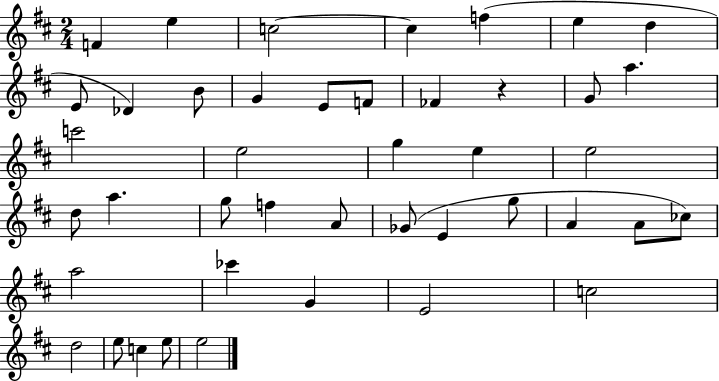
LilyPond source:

{
  \clef treble
  \numericTimeSignature
  \time 2/4
  \key d \major
  f'4 e''4 | c''2~ | c''4 f''4( | e''4 d''4 | \break e'8 des'4) b'8 | g'4 e'8 f'8 | fes'4 r4 | g'8 a''4. | \break c'''2 | e''2 | g''4 e''4 | e''2 | \break d''8 a''4. | g''8 f''4 a'8 | ges'8( e'4 g''8 | a'4 a'8 ces''8) | \break a''2 | ces'''4 g'4 | e'2 | c''2 | \break d''2 | e''8 c''4 e''8 | e''2 | \bar "|."
}